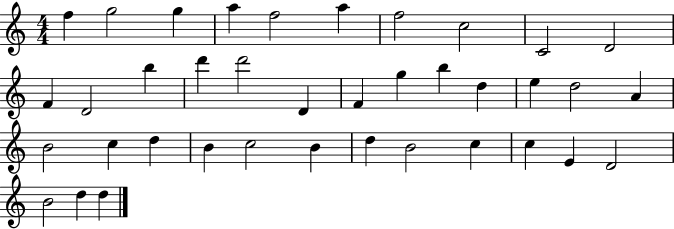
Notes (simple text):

F5/q G5/h G5/q A5/q F5/h A5/q F5/h C5/h C4/h D4/h F4/q D4/h B5/q D6/q D6/h D4/q F4/q G5/q B5/q D5/q E5/q D5/h A4/q B4/h C5/q D5/q B4/q C5/h B4/q D5/q B4/h C5/q C5/q E4/q D4/h B4/h D5/q D5/q